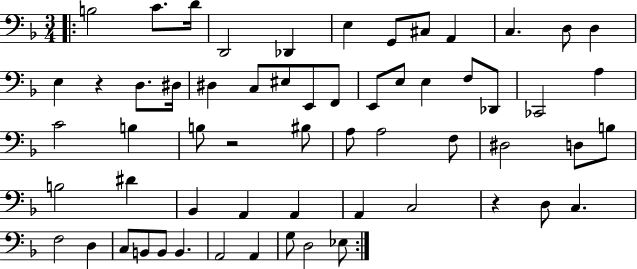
B3/h C4/e. D4/s D2/h Db2/q E3/q G2/e C#3/e A2/q C3/q. D3/e D3/q E3/q R/q D3/e. D#3/s D#3/q C3/e E#3/e E2/e F2/e E2/e E3/e E3/q F3/e Db2/e Cb2/h A3/q C4/h B3/q B3/e R/h B#3/e A3/e A3/h F3/e D#3/h D3/e B3/e B3/h D#4/q Bb2/q A2/q A2/q A2/q C3/h R/q D3/e C3/q. F3/h D3/q C3/e B2/e B2/e B2/q. A2/h A2/q G3/e D3/h Eb3/e